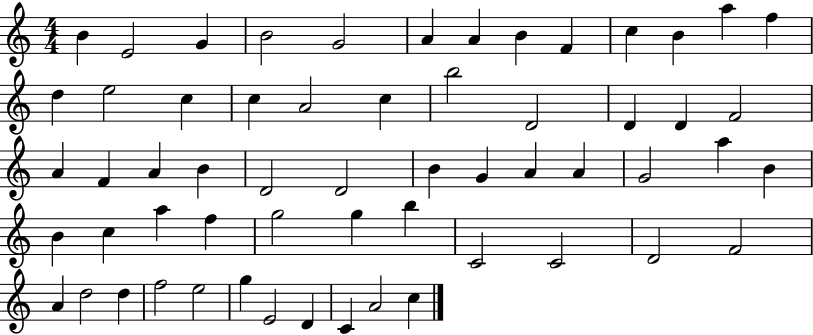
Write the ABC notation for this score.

X:1
T:
M:4/4
L:1/8
K:C
B2 E4 G2 | B4 G4 | A2 A2 B2 F2 | c2 B2 a2 f2 |
d2 e4 c2 | c2 A4 c2 | b4 D4 | D2 D2 F4 |
A2 F2 A2 B2 | D4 D4 | B2 G2 A2 A2 | G4 a2 B2 |
B2 c2 a2 f2 | g4 g2 b2 | C4 C4 | D4 F4 |
A2 d4 d2 | f4 e4 | g2 E4 D2 | C2 A4 c2 |]